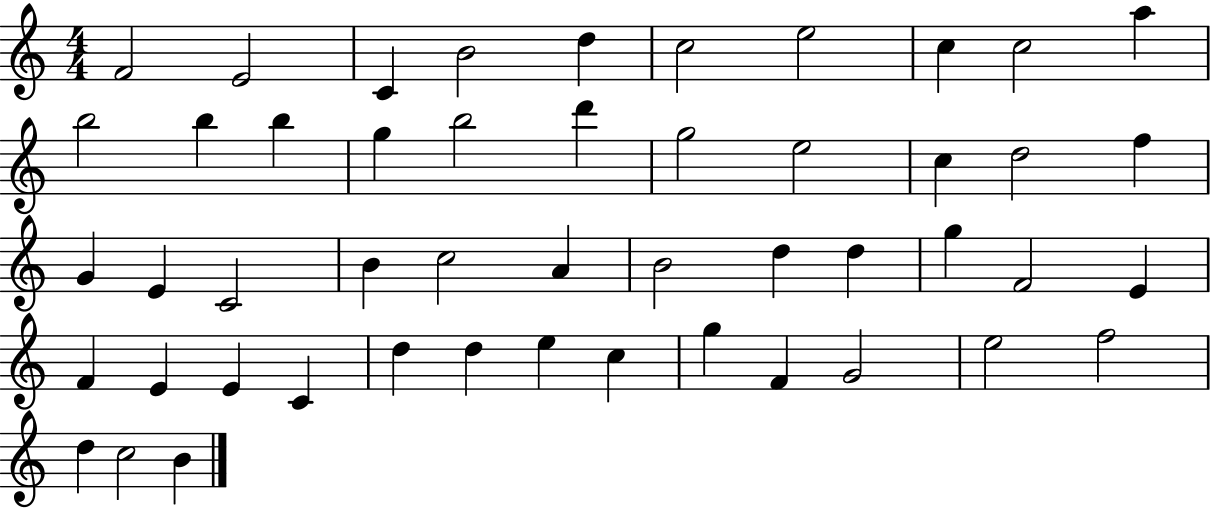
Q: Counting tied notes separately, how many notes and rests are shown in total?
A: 49